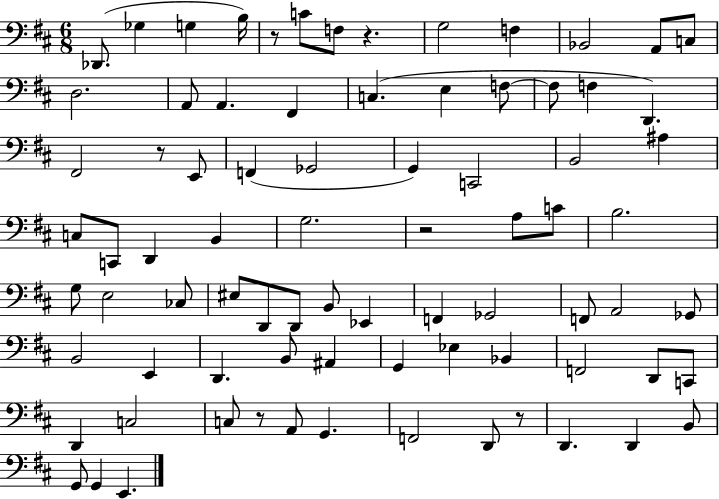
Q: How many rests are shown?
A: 6